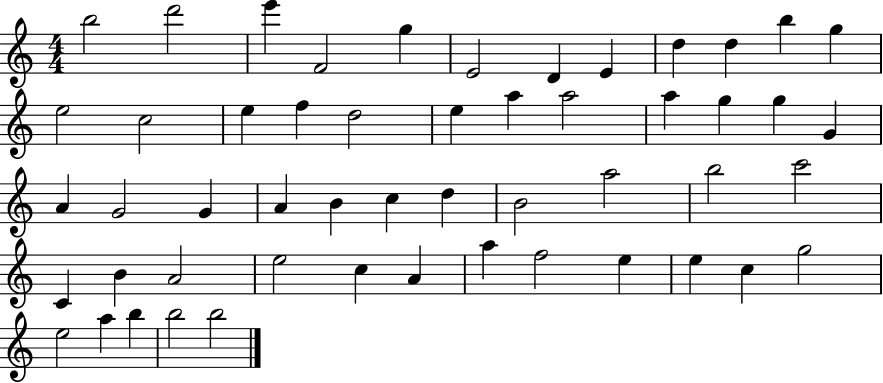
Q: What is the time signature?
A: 4/4